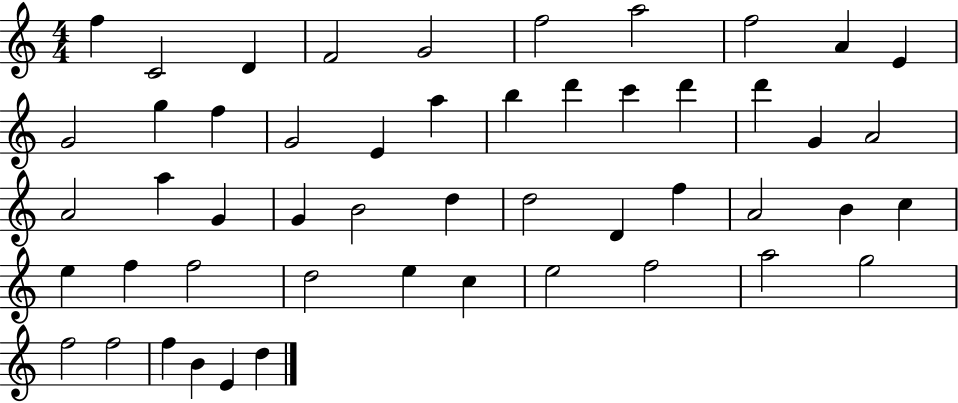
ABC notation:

X:1
T:
M:4/4
L:1/8
K:C
f2 C4 D2 | F4 G4 | f4 a4 | f4 A2 E2 |
G4 g2 f2 | G4 E2 a2 | b2 d'2 c'2 d'2 | d'2 G2 A4 |
A4 a2 G2 | G2 B4 d2 | d4 D2 f2 | A4 B2 c2 |
e2 f2 f4 | d4 e2 c2 | e4 f4 | a4 g4 |
f4 f4 | f2 B2 E2 d2 |]